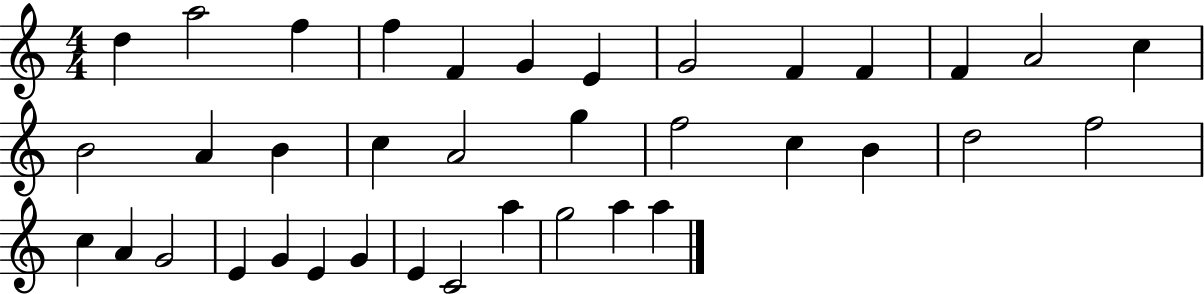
{
  \clef treble
  \numericTimeSignature
  \time 4/4
  \key c \major
  d''4 a''2 f''4 | f''4 f'4 g'4 e'4 | g'2 f'4 f'4 | f'4 a'2 c''4 | \break b'2 a'4 b'4 | c''4 a'2 g''4 | f''2 c''4 b'4 | d''2 f''2 | \break c''4 a'4 g'2 | e'4 g'4 e'4 g'4 | e'4 c'2 a''4 | g''2 a''4 a''4 | \break \bar "|."
}